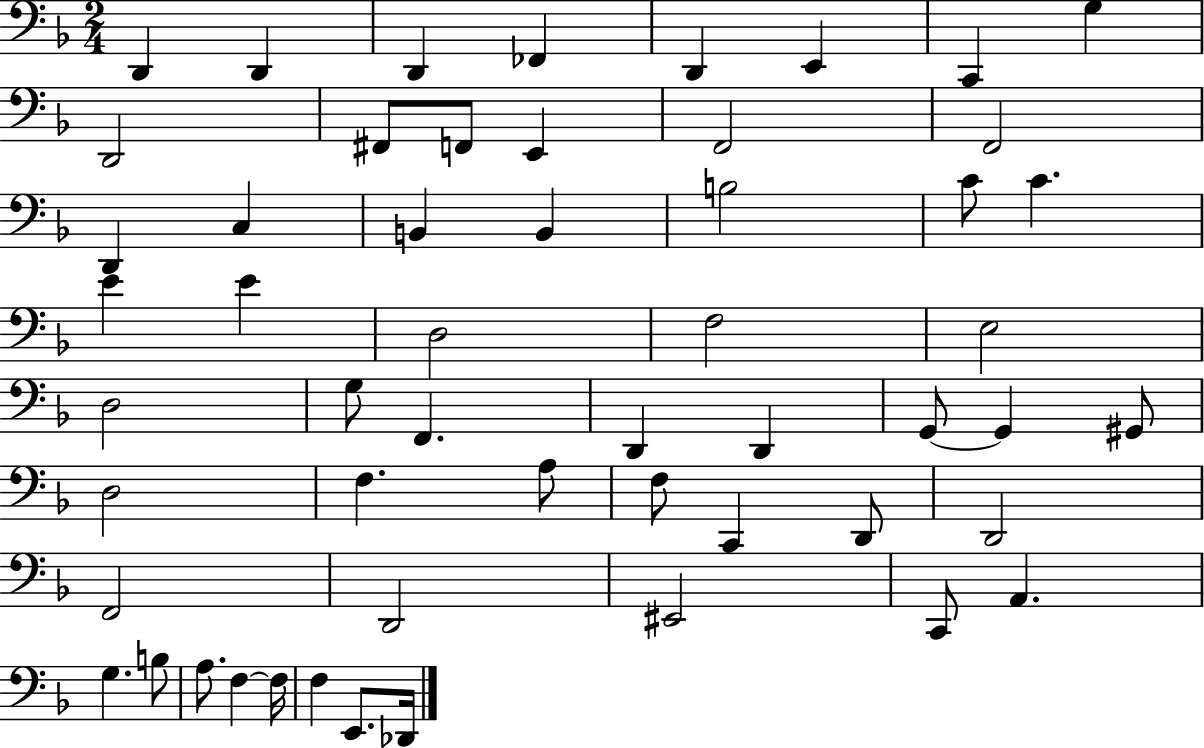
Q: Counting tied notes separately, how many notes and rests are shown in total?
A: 54